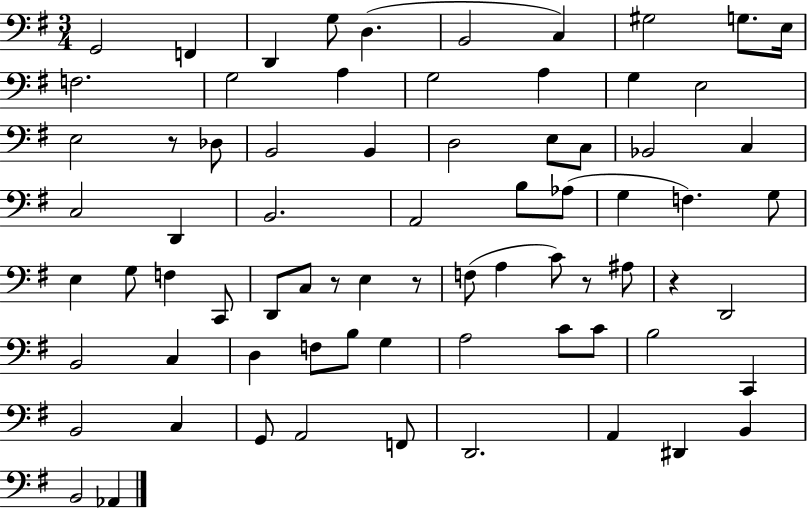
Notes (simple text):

G2/h F2/q D2/q G3/e D3/q. B2/h C3/q G#3/h G3/e. E3/s F3/h. G3/h A3/q G3/h A3/q G3/q E3/h E3/h R/e Db3/e B2/h B2/q D3/h E3/e C3/e Bb2/h C3/q C3/h D2/q B2/h. A2/h B3/e Ab3/e G3/q F3/q. G3/e E3/q G3/e F3/q C2/e D2/e C3/e R/e E3/q R/e F3/e A3/q C4/e R/e A#3/e R/q D2/h B2/h C3/q D3/q F3/e B3/e G3/q A3/h C4/e C4/e B3/h C2/q B2/h C3/q G2/e A2/h F2/e D2/h. A2/q D#2/q B2/q B2/h Ab2/q